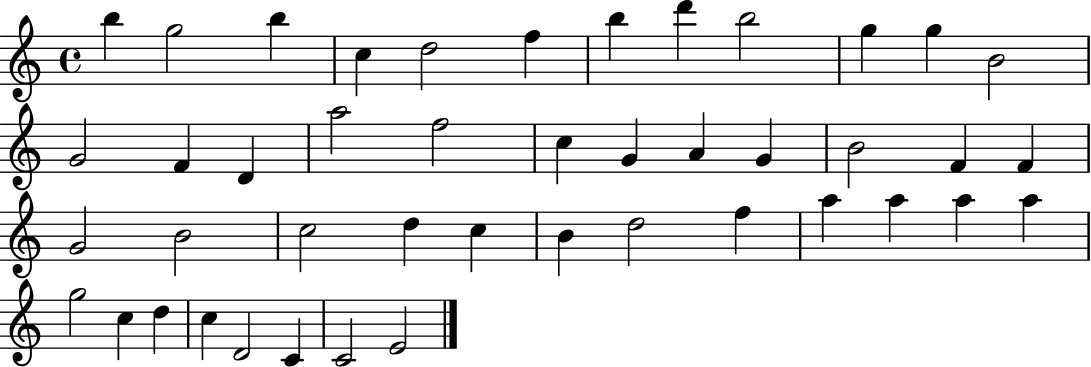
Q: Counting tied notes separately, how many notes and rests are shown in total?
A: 44